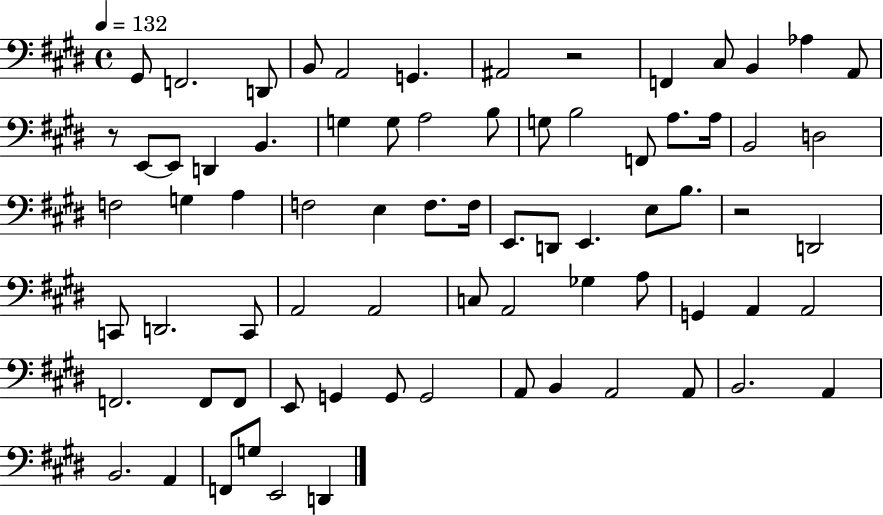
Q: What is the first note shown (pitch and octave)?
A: G#2